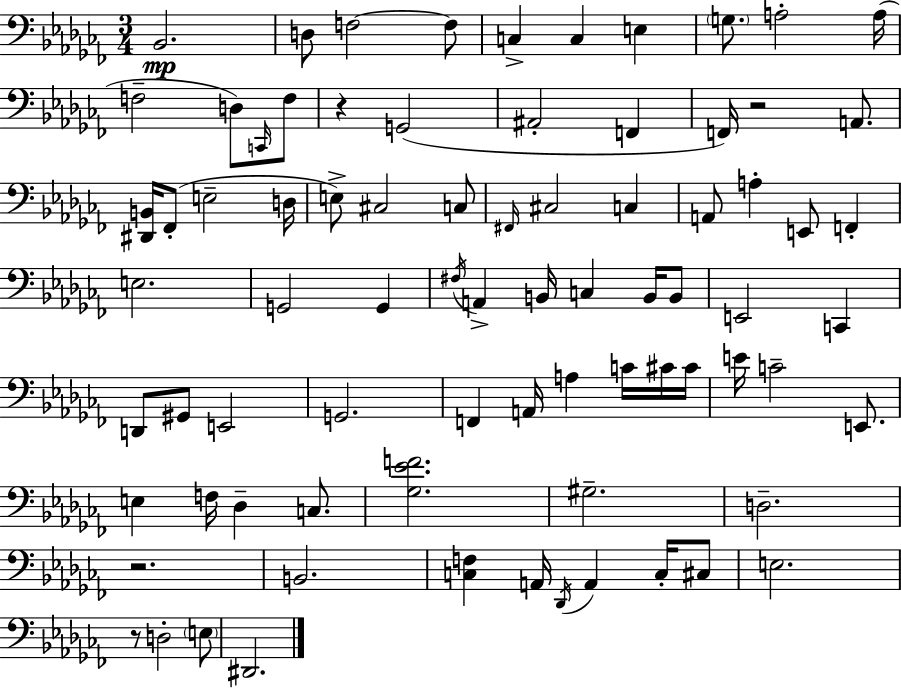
X:1
T:
M:3/4
L:1/8
K:Abm clef=bass
!mp!B,,6 | =D, =F,4- =F, | !accent!=C,2 =C,2 =E,2 | =G,3/2 .=A,4 (=A,/2 |
!tenuto!=F,4 =D,) {=C,,/2} =F, | z2 (=G,,4 | .^A,,4 =F,,2 | =F,,/2) z4 =A,,3/2 |
[^D,,=B,,]/2 (.F,, !tenuto!=E,4 =D,/2 | !accent!=E,) ^C,4 =C, | {^F,,/2} ^C,4 =C,2 | =A,, .=A,2 =E,, .=F,,2 |
=E,6 | =G,,4 =G,,2 | {/^F,/2} !accent!=A,,2 =B,,/2 =C,2 =B,,/2 =B,, | =E,,4 =C,,2 |
=D,, ^G,, =E,,4 | =G,,6 | =F,,2 =A,,/2 =A,2 =C/2 ^C/2 ^C/2 | =E/2 !tenuto!=C4 =E,,3/2 |
=E,2 =F,/2 !tenuto!D,2 =C,3/2 | [G,E=F]6 | !tenuto!^G,6 | !tenuto!=D,6 |
z6 | =B,,6 | [=C,=F,]2 =A,,/2 {/D,,/2} =A,,2 .=C,/2 ^C, | =E,6 |
z .=D,4 =E, | ^D,,6 |]